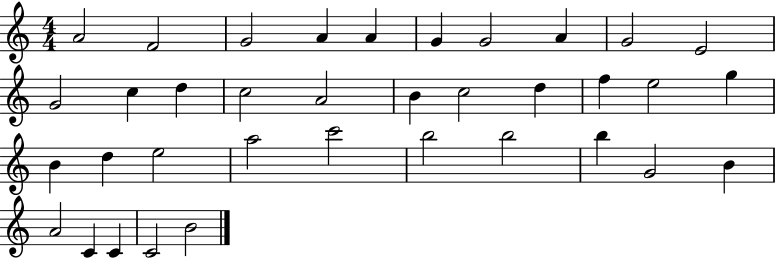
X:1
T:
M:4/4
L:1/8
K:C
A4 F4 | G4 A2 A2 | G2 G4 A2 | G4 E4 |
G4 c2 d2 | c4 A4 | B2 c4 d2 | f2 e4 g2 |
B2 d2 e4 | a4 c'4 | b4 b4 | b2 G4 B2 |
A4 C2 C2 | C4 B4 |]